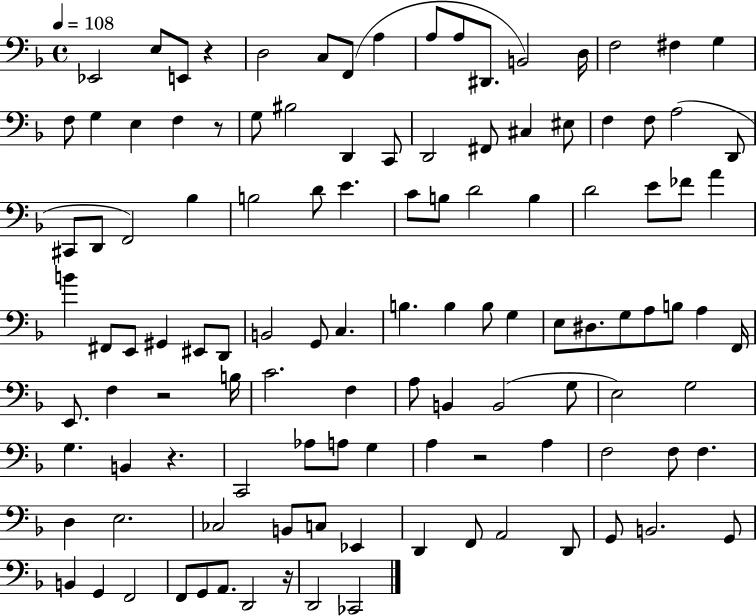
Eb2/h E3/e E2/e R/q D3/h C3/e F2/e A3/q A3/e A3/e D#2/e. B2/h D3/s F3/h F#3/q G3/q F3/e G3/q E3/q F3/q R/e G3/e B#3/h D2/q C2/e D2/h F#2/e C#3/q E#3/e F3/q F3/e A3/h D2/e C#2/e D2/e F2/h Bb3/q B3/h D4/e E4/q. C4/e B3/e D4/h B3/q D4/h E4/e Fb4/e A4/q B4/q F#2/e E2/e G#2/q E#2/e D2/e B2/h G2/e C3/q. B3/q. B3/q B3/e G3/q E3/e D#3/e. G3/e A3/e B3/e A3/q F2/s E2/e. F3/q R/h B3/s C4/h. F3/q A3/e B2/q B2/h G3/e E3/h G3/h G3/q. B2/q R/q. C2/h Ab3/e A3/e G3/q A3/q R/h A3/q F3/h F3/e F3/q. D3/q E3/h. Cb3/h B2/e C3/e Eb2/q D2/q F2/e A2/h D2/e G2/e B2/h. G2/e B2/q G2/q F2/h F2/e G2/e A2/e. D2/h R/s D2/h Cb2/h